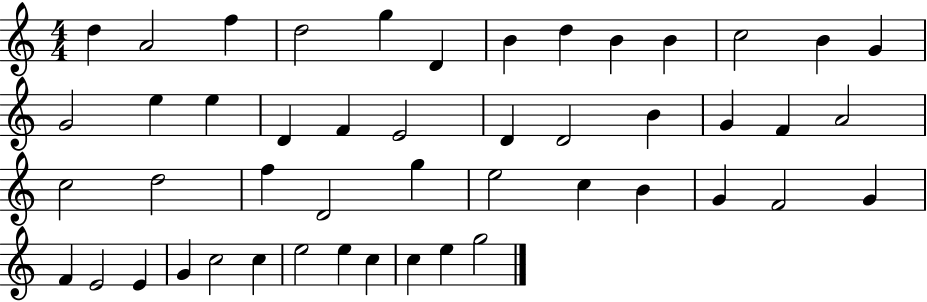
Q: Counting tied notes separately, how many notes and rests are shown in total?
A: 48